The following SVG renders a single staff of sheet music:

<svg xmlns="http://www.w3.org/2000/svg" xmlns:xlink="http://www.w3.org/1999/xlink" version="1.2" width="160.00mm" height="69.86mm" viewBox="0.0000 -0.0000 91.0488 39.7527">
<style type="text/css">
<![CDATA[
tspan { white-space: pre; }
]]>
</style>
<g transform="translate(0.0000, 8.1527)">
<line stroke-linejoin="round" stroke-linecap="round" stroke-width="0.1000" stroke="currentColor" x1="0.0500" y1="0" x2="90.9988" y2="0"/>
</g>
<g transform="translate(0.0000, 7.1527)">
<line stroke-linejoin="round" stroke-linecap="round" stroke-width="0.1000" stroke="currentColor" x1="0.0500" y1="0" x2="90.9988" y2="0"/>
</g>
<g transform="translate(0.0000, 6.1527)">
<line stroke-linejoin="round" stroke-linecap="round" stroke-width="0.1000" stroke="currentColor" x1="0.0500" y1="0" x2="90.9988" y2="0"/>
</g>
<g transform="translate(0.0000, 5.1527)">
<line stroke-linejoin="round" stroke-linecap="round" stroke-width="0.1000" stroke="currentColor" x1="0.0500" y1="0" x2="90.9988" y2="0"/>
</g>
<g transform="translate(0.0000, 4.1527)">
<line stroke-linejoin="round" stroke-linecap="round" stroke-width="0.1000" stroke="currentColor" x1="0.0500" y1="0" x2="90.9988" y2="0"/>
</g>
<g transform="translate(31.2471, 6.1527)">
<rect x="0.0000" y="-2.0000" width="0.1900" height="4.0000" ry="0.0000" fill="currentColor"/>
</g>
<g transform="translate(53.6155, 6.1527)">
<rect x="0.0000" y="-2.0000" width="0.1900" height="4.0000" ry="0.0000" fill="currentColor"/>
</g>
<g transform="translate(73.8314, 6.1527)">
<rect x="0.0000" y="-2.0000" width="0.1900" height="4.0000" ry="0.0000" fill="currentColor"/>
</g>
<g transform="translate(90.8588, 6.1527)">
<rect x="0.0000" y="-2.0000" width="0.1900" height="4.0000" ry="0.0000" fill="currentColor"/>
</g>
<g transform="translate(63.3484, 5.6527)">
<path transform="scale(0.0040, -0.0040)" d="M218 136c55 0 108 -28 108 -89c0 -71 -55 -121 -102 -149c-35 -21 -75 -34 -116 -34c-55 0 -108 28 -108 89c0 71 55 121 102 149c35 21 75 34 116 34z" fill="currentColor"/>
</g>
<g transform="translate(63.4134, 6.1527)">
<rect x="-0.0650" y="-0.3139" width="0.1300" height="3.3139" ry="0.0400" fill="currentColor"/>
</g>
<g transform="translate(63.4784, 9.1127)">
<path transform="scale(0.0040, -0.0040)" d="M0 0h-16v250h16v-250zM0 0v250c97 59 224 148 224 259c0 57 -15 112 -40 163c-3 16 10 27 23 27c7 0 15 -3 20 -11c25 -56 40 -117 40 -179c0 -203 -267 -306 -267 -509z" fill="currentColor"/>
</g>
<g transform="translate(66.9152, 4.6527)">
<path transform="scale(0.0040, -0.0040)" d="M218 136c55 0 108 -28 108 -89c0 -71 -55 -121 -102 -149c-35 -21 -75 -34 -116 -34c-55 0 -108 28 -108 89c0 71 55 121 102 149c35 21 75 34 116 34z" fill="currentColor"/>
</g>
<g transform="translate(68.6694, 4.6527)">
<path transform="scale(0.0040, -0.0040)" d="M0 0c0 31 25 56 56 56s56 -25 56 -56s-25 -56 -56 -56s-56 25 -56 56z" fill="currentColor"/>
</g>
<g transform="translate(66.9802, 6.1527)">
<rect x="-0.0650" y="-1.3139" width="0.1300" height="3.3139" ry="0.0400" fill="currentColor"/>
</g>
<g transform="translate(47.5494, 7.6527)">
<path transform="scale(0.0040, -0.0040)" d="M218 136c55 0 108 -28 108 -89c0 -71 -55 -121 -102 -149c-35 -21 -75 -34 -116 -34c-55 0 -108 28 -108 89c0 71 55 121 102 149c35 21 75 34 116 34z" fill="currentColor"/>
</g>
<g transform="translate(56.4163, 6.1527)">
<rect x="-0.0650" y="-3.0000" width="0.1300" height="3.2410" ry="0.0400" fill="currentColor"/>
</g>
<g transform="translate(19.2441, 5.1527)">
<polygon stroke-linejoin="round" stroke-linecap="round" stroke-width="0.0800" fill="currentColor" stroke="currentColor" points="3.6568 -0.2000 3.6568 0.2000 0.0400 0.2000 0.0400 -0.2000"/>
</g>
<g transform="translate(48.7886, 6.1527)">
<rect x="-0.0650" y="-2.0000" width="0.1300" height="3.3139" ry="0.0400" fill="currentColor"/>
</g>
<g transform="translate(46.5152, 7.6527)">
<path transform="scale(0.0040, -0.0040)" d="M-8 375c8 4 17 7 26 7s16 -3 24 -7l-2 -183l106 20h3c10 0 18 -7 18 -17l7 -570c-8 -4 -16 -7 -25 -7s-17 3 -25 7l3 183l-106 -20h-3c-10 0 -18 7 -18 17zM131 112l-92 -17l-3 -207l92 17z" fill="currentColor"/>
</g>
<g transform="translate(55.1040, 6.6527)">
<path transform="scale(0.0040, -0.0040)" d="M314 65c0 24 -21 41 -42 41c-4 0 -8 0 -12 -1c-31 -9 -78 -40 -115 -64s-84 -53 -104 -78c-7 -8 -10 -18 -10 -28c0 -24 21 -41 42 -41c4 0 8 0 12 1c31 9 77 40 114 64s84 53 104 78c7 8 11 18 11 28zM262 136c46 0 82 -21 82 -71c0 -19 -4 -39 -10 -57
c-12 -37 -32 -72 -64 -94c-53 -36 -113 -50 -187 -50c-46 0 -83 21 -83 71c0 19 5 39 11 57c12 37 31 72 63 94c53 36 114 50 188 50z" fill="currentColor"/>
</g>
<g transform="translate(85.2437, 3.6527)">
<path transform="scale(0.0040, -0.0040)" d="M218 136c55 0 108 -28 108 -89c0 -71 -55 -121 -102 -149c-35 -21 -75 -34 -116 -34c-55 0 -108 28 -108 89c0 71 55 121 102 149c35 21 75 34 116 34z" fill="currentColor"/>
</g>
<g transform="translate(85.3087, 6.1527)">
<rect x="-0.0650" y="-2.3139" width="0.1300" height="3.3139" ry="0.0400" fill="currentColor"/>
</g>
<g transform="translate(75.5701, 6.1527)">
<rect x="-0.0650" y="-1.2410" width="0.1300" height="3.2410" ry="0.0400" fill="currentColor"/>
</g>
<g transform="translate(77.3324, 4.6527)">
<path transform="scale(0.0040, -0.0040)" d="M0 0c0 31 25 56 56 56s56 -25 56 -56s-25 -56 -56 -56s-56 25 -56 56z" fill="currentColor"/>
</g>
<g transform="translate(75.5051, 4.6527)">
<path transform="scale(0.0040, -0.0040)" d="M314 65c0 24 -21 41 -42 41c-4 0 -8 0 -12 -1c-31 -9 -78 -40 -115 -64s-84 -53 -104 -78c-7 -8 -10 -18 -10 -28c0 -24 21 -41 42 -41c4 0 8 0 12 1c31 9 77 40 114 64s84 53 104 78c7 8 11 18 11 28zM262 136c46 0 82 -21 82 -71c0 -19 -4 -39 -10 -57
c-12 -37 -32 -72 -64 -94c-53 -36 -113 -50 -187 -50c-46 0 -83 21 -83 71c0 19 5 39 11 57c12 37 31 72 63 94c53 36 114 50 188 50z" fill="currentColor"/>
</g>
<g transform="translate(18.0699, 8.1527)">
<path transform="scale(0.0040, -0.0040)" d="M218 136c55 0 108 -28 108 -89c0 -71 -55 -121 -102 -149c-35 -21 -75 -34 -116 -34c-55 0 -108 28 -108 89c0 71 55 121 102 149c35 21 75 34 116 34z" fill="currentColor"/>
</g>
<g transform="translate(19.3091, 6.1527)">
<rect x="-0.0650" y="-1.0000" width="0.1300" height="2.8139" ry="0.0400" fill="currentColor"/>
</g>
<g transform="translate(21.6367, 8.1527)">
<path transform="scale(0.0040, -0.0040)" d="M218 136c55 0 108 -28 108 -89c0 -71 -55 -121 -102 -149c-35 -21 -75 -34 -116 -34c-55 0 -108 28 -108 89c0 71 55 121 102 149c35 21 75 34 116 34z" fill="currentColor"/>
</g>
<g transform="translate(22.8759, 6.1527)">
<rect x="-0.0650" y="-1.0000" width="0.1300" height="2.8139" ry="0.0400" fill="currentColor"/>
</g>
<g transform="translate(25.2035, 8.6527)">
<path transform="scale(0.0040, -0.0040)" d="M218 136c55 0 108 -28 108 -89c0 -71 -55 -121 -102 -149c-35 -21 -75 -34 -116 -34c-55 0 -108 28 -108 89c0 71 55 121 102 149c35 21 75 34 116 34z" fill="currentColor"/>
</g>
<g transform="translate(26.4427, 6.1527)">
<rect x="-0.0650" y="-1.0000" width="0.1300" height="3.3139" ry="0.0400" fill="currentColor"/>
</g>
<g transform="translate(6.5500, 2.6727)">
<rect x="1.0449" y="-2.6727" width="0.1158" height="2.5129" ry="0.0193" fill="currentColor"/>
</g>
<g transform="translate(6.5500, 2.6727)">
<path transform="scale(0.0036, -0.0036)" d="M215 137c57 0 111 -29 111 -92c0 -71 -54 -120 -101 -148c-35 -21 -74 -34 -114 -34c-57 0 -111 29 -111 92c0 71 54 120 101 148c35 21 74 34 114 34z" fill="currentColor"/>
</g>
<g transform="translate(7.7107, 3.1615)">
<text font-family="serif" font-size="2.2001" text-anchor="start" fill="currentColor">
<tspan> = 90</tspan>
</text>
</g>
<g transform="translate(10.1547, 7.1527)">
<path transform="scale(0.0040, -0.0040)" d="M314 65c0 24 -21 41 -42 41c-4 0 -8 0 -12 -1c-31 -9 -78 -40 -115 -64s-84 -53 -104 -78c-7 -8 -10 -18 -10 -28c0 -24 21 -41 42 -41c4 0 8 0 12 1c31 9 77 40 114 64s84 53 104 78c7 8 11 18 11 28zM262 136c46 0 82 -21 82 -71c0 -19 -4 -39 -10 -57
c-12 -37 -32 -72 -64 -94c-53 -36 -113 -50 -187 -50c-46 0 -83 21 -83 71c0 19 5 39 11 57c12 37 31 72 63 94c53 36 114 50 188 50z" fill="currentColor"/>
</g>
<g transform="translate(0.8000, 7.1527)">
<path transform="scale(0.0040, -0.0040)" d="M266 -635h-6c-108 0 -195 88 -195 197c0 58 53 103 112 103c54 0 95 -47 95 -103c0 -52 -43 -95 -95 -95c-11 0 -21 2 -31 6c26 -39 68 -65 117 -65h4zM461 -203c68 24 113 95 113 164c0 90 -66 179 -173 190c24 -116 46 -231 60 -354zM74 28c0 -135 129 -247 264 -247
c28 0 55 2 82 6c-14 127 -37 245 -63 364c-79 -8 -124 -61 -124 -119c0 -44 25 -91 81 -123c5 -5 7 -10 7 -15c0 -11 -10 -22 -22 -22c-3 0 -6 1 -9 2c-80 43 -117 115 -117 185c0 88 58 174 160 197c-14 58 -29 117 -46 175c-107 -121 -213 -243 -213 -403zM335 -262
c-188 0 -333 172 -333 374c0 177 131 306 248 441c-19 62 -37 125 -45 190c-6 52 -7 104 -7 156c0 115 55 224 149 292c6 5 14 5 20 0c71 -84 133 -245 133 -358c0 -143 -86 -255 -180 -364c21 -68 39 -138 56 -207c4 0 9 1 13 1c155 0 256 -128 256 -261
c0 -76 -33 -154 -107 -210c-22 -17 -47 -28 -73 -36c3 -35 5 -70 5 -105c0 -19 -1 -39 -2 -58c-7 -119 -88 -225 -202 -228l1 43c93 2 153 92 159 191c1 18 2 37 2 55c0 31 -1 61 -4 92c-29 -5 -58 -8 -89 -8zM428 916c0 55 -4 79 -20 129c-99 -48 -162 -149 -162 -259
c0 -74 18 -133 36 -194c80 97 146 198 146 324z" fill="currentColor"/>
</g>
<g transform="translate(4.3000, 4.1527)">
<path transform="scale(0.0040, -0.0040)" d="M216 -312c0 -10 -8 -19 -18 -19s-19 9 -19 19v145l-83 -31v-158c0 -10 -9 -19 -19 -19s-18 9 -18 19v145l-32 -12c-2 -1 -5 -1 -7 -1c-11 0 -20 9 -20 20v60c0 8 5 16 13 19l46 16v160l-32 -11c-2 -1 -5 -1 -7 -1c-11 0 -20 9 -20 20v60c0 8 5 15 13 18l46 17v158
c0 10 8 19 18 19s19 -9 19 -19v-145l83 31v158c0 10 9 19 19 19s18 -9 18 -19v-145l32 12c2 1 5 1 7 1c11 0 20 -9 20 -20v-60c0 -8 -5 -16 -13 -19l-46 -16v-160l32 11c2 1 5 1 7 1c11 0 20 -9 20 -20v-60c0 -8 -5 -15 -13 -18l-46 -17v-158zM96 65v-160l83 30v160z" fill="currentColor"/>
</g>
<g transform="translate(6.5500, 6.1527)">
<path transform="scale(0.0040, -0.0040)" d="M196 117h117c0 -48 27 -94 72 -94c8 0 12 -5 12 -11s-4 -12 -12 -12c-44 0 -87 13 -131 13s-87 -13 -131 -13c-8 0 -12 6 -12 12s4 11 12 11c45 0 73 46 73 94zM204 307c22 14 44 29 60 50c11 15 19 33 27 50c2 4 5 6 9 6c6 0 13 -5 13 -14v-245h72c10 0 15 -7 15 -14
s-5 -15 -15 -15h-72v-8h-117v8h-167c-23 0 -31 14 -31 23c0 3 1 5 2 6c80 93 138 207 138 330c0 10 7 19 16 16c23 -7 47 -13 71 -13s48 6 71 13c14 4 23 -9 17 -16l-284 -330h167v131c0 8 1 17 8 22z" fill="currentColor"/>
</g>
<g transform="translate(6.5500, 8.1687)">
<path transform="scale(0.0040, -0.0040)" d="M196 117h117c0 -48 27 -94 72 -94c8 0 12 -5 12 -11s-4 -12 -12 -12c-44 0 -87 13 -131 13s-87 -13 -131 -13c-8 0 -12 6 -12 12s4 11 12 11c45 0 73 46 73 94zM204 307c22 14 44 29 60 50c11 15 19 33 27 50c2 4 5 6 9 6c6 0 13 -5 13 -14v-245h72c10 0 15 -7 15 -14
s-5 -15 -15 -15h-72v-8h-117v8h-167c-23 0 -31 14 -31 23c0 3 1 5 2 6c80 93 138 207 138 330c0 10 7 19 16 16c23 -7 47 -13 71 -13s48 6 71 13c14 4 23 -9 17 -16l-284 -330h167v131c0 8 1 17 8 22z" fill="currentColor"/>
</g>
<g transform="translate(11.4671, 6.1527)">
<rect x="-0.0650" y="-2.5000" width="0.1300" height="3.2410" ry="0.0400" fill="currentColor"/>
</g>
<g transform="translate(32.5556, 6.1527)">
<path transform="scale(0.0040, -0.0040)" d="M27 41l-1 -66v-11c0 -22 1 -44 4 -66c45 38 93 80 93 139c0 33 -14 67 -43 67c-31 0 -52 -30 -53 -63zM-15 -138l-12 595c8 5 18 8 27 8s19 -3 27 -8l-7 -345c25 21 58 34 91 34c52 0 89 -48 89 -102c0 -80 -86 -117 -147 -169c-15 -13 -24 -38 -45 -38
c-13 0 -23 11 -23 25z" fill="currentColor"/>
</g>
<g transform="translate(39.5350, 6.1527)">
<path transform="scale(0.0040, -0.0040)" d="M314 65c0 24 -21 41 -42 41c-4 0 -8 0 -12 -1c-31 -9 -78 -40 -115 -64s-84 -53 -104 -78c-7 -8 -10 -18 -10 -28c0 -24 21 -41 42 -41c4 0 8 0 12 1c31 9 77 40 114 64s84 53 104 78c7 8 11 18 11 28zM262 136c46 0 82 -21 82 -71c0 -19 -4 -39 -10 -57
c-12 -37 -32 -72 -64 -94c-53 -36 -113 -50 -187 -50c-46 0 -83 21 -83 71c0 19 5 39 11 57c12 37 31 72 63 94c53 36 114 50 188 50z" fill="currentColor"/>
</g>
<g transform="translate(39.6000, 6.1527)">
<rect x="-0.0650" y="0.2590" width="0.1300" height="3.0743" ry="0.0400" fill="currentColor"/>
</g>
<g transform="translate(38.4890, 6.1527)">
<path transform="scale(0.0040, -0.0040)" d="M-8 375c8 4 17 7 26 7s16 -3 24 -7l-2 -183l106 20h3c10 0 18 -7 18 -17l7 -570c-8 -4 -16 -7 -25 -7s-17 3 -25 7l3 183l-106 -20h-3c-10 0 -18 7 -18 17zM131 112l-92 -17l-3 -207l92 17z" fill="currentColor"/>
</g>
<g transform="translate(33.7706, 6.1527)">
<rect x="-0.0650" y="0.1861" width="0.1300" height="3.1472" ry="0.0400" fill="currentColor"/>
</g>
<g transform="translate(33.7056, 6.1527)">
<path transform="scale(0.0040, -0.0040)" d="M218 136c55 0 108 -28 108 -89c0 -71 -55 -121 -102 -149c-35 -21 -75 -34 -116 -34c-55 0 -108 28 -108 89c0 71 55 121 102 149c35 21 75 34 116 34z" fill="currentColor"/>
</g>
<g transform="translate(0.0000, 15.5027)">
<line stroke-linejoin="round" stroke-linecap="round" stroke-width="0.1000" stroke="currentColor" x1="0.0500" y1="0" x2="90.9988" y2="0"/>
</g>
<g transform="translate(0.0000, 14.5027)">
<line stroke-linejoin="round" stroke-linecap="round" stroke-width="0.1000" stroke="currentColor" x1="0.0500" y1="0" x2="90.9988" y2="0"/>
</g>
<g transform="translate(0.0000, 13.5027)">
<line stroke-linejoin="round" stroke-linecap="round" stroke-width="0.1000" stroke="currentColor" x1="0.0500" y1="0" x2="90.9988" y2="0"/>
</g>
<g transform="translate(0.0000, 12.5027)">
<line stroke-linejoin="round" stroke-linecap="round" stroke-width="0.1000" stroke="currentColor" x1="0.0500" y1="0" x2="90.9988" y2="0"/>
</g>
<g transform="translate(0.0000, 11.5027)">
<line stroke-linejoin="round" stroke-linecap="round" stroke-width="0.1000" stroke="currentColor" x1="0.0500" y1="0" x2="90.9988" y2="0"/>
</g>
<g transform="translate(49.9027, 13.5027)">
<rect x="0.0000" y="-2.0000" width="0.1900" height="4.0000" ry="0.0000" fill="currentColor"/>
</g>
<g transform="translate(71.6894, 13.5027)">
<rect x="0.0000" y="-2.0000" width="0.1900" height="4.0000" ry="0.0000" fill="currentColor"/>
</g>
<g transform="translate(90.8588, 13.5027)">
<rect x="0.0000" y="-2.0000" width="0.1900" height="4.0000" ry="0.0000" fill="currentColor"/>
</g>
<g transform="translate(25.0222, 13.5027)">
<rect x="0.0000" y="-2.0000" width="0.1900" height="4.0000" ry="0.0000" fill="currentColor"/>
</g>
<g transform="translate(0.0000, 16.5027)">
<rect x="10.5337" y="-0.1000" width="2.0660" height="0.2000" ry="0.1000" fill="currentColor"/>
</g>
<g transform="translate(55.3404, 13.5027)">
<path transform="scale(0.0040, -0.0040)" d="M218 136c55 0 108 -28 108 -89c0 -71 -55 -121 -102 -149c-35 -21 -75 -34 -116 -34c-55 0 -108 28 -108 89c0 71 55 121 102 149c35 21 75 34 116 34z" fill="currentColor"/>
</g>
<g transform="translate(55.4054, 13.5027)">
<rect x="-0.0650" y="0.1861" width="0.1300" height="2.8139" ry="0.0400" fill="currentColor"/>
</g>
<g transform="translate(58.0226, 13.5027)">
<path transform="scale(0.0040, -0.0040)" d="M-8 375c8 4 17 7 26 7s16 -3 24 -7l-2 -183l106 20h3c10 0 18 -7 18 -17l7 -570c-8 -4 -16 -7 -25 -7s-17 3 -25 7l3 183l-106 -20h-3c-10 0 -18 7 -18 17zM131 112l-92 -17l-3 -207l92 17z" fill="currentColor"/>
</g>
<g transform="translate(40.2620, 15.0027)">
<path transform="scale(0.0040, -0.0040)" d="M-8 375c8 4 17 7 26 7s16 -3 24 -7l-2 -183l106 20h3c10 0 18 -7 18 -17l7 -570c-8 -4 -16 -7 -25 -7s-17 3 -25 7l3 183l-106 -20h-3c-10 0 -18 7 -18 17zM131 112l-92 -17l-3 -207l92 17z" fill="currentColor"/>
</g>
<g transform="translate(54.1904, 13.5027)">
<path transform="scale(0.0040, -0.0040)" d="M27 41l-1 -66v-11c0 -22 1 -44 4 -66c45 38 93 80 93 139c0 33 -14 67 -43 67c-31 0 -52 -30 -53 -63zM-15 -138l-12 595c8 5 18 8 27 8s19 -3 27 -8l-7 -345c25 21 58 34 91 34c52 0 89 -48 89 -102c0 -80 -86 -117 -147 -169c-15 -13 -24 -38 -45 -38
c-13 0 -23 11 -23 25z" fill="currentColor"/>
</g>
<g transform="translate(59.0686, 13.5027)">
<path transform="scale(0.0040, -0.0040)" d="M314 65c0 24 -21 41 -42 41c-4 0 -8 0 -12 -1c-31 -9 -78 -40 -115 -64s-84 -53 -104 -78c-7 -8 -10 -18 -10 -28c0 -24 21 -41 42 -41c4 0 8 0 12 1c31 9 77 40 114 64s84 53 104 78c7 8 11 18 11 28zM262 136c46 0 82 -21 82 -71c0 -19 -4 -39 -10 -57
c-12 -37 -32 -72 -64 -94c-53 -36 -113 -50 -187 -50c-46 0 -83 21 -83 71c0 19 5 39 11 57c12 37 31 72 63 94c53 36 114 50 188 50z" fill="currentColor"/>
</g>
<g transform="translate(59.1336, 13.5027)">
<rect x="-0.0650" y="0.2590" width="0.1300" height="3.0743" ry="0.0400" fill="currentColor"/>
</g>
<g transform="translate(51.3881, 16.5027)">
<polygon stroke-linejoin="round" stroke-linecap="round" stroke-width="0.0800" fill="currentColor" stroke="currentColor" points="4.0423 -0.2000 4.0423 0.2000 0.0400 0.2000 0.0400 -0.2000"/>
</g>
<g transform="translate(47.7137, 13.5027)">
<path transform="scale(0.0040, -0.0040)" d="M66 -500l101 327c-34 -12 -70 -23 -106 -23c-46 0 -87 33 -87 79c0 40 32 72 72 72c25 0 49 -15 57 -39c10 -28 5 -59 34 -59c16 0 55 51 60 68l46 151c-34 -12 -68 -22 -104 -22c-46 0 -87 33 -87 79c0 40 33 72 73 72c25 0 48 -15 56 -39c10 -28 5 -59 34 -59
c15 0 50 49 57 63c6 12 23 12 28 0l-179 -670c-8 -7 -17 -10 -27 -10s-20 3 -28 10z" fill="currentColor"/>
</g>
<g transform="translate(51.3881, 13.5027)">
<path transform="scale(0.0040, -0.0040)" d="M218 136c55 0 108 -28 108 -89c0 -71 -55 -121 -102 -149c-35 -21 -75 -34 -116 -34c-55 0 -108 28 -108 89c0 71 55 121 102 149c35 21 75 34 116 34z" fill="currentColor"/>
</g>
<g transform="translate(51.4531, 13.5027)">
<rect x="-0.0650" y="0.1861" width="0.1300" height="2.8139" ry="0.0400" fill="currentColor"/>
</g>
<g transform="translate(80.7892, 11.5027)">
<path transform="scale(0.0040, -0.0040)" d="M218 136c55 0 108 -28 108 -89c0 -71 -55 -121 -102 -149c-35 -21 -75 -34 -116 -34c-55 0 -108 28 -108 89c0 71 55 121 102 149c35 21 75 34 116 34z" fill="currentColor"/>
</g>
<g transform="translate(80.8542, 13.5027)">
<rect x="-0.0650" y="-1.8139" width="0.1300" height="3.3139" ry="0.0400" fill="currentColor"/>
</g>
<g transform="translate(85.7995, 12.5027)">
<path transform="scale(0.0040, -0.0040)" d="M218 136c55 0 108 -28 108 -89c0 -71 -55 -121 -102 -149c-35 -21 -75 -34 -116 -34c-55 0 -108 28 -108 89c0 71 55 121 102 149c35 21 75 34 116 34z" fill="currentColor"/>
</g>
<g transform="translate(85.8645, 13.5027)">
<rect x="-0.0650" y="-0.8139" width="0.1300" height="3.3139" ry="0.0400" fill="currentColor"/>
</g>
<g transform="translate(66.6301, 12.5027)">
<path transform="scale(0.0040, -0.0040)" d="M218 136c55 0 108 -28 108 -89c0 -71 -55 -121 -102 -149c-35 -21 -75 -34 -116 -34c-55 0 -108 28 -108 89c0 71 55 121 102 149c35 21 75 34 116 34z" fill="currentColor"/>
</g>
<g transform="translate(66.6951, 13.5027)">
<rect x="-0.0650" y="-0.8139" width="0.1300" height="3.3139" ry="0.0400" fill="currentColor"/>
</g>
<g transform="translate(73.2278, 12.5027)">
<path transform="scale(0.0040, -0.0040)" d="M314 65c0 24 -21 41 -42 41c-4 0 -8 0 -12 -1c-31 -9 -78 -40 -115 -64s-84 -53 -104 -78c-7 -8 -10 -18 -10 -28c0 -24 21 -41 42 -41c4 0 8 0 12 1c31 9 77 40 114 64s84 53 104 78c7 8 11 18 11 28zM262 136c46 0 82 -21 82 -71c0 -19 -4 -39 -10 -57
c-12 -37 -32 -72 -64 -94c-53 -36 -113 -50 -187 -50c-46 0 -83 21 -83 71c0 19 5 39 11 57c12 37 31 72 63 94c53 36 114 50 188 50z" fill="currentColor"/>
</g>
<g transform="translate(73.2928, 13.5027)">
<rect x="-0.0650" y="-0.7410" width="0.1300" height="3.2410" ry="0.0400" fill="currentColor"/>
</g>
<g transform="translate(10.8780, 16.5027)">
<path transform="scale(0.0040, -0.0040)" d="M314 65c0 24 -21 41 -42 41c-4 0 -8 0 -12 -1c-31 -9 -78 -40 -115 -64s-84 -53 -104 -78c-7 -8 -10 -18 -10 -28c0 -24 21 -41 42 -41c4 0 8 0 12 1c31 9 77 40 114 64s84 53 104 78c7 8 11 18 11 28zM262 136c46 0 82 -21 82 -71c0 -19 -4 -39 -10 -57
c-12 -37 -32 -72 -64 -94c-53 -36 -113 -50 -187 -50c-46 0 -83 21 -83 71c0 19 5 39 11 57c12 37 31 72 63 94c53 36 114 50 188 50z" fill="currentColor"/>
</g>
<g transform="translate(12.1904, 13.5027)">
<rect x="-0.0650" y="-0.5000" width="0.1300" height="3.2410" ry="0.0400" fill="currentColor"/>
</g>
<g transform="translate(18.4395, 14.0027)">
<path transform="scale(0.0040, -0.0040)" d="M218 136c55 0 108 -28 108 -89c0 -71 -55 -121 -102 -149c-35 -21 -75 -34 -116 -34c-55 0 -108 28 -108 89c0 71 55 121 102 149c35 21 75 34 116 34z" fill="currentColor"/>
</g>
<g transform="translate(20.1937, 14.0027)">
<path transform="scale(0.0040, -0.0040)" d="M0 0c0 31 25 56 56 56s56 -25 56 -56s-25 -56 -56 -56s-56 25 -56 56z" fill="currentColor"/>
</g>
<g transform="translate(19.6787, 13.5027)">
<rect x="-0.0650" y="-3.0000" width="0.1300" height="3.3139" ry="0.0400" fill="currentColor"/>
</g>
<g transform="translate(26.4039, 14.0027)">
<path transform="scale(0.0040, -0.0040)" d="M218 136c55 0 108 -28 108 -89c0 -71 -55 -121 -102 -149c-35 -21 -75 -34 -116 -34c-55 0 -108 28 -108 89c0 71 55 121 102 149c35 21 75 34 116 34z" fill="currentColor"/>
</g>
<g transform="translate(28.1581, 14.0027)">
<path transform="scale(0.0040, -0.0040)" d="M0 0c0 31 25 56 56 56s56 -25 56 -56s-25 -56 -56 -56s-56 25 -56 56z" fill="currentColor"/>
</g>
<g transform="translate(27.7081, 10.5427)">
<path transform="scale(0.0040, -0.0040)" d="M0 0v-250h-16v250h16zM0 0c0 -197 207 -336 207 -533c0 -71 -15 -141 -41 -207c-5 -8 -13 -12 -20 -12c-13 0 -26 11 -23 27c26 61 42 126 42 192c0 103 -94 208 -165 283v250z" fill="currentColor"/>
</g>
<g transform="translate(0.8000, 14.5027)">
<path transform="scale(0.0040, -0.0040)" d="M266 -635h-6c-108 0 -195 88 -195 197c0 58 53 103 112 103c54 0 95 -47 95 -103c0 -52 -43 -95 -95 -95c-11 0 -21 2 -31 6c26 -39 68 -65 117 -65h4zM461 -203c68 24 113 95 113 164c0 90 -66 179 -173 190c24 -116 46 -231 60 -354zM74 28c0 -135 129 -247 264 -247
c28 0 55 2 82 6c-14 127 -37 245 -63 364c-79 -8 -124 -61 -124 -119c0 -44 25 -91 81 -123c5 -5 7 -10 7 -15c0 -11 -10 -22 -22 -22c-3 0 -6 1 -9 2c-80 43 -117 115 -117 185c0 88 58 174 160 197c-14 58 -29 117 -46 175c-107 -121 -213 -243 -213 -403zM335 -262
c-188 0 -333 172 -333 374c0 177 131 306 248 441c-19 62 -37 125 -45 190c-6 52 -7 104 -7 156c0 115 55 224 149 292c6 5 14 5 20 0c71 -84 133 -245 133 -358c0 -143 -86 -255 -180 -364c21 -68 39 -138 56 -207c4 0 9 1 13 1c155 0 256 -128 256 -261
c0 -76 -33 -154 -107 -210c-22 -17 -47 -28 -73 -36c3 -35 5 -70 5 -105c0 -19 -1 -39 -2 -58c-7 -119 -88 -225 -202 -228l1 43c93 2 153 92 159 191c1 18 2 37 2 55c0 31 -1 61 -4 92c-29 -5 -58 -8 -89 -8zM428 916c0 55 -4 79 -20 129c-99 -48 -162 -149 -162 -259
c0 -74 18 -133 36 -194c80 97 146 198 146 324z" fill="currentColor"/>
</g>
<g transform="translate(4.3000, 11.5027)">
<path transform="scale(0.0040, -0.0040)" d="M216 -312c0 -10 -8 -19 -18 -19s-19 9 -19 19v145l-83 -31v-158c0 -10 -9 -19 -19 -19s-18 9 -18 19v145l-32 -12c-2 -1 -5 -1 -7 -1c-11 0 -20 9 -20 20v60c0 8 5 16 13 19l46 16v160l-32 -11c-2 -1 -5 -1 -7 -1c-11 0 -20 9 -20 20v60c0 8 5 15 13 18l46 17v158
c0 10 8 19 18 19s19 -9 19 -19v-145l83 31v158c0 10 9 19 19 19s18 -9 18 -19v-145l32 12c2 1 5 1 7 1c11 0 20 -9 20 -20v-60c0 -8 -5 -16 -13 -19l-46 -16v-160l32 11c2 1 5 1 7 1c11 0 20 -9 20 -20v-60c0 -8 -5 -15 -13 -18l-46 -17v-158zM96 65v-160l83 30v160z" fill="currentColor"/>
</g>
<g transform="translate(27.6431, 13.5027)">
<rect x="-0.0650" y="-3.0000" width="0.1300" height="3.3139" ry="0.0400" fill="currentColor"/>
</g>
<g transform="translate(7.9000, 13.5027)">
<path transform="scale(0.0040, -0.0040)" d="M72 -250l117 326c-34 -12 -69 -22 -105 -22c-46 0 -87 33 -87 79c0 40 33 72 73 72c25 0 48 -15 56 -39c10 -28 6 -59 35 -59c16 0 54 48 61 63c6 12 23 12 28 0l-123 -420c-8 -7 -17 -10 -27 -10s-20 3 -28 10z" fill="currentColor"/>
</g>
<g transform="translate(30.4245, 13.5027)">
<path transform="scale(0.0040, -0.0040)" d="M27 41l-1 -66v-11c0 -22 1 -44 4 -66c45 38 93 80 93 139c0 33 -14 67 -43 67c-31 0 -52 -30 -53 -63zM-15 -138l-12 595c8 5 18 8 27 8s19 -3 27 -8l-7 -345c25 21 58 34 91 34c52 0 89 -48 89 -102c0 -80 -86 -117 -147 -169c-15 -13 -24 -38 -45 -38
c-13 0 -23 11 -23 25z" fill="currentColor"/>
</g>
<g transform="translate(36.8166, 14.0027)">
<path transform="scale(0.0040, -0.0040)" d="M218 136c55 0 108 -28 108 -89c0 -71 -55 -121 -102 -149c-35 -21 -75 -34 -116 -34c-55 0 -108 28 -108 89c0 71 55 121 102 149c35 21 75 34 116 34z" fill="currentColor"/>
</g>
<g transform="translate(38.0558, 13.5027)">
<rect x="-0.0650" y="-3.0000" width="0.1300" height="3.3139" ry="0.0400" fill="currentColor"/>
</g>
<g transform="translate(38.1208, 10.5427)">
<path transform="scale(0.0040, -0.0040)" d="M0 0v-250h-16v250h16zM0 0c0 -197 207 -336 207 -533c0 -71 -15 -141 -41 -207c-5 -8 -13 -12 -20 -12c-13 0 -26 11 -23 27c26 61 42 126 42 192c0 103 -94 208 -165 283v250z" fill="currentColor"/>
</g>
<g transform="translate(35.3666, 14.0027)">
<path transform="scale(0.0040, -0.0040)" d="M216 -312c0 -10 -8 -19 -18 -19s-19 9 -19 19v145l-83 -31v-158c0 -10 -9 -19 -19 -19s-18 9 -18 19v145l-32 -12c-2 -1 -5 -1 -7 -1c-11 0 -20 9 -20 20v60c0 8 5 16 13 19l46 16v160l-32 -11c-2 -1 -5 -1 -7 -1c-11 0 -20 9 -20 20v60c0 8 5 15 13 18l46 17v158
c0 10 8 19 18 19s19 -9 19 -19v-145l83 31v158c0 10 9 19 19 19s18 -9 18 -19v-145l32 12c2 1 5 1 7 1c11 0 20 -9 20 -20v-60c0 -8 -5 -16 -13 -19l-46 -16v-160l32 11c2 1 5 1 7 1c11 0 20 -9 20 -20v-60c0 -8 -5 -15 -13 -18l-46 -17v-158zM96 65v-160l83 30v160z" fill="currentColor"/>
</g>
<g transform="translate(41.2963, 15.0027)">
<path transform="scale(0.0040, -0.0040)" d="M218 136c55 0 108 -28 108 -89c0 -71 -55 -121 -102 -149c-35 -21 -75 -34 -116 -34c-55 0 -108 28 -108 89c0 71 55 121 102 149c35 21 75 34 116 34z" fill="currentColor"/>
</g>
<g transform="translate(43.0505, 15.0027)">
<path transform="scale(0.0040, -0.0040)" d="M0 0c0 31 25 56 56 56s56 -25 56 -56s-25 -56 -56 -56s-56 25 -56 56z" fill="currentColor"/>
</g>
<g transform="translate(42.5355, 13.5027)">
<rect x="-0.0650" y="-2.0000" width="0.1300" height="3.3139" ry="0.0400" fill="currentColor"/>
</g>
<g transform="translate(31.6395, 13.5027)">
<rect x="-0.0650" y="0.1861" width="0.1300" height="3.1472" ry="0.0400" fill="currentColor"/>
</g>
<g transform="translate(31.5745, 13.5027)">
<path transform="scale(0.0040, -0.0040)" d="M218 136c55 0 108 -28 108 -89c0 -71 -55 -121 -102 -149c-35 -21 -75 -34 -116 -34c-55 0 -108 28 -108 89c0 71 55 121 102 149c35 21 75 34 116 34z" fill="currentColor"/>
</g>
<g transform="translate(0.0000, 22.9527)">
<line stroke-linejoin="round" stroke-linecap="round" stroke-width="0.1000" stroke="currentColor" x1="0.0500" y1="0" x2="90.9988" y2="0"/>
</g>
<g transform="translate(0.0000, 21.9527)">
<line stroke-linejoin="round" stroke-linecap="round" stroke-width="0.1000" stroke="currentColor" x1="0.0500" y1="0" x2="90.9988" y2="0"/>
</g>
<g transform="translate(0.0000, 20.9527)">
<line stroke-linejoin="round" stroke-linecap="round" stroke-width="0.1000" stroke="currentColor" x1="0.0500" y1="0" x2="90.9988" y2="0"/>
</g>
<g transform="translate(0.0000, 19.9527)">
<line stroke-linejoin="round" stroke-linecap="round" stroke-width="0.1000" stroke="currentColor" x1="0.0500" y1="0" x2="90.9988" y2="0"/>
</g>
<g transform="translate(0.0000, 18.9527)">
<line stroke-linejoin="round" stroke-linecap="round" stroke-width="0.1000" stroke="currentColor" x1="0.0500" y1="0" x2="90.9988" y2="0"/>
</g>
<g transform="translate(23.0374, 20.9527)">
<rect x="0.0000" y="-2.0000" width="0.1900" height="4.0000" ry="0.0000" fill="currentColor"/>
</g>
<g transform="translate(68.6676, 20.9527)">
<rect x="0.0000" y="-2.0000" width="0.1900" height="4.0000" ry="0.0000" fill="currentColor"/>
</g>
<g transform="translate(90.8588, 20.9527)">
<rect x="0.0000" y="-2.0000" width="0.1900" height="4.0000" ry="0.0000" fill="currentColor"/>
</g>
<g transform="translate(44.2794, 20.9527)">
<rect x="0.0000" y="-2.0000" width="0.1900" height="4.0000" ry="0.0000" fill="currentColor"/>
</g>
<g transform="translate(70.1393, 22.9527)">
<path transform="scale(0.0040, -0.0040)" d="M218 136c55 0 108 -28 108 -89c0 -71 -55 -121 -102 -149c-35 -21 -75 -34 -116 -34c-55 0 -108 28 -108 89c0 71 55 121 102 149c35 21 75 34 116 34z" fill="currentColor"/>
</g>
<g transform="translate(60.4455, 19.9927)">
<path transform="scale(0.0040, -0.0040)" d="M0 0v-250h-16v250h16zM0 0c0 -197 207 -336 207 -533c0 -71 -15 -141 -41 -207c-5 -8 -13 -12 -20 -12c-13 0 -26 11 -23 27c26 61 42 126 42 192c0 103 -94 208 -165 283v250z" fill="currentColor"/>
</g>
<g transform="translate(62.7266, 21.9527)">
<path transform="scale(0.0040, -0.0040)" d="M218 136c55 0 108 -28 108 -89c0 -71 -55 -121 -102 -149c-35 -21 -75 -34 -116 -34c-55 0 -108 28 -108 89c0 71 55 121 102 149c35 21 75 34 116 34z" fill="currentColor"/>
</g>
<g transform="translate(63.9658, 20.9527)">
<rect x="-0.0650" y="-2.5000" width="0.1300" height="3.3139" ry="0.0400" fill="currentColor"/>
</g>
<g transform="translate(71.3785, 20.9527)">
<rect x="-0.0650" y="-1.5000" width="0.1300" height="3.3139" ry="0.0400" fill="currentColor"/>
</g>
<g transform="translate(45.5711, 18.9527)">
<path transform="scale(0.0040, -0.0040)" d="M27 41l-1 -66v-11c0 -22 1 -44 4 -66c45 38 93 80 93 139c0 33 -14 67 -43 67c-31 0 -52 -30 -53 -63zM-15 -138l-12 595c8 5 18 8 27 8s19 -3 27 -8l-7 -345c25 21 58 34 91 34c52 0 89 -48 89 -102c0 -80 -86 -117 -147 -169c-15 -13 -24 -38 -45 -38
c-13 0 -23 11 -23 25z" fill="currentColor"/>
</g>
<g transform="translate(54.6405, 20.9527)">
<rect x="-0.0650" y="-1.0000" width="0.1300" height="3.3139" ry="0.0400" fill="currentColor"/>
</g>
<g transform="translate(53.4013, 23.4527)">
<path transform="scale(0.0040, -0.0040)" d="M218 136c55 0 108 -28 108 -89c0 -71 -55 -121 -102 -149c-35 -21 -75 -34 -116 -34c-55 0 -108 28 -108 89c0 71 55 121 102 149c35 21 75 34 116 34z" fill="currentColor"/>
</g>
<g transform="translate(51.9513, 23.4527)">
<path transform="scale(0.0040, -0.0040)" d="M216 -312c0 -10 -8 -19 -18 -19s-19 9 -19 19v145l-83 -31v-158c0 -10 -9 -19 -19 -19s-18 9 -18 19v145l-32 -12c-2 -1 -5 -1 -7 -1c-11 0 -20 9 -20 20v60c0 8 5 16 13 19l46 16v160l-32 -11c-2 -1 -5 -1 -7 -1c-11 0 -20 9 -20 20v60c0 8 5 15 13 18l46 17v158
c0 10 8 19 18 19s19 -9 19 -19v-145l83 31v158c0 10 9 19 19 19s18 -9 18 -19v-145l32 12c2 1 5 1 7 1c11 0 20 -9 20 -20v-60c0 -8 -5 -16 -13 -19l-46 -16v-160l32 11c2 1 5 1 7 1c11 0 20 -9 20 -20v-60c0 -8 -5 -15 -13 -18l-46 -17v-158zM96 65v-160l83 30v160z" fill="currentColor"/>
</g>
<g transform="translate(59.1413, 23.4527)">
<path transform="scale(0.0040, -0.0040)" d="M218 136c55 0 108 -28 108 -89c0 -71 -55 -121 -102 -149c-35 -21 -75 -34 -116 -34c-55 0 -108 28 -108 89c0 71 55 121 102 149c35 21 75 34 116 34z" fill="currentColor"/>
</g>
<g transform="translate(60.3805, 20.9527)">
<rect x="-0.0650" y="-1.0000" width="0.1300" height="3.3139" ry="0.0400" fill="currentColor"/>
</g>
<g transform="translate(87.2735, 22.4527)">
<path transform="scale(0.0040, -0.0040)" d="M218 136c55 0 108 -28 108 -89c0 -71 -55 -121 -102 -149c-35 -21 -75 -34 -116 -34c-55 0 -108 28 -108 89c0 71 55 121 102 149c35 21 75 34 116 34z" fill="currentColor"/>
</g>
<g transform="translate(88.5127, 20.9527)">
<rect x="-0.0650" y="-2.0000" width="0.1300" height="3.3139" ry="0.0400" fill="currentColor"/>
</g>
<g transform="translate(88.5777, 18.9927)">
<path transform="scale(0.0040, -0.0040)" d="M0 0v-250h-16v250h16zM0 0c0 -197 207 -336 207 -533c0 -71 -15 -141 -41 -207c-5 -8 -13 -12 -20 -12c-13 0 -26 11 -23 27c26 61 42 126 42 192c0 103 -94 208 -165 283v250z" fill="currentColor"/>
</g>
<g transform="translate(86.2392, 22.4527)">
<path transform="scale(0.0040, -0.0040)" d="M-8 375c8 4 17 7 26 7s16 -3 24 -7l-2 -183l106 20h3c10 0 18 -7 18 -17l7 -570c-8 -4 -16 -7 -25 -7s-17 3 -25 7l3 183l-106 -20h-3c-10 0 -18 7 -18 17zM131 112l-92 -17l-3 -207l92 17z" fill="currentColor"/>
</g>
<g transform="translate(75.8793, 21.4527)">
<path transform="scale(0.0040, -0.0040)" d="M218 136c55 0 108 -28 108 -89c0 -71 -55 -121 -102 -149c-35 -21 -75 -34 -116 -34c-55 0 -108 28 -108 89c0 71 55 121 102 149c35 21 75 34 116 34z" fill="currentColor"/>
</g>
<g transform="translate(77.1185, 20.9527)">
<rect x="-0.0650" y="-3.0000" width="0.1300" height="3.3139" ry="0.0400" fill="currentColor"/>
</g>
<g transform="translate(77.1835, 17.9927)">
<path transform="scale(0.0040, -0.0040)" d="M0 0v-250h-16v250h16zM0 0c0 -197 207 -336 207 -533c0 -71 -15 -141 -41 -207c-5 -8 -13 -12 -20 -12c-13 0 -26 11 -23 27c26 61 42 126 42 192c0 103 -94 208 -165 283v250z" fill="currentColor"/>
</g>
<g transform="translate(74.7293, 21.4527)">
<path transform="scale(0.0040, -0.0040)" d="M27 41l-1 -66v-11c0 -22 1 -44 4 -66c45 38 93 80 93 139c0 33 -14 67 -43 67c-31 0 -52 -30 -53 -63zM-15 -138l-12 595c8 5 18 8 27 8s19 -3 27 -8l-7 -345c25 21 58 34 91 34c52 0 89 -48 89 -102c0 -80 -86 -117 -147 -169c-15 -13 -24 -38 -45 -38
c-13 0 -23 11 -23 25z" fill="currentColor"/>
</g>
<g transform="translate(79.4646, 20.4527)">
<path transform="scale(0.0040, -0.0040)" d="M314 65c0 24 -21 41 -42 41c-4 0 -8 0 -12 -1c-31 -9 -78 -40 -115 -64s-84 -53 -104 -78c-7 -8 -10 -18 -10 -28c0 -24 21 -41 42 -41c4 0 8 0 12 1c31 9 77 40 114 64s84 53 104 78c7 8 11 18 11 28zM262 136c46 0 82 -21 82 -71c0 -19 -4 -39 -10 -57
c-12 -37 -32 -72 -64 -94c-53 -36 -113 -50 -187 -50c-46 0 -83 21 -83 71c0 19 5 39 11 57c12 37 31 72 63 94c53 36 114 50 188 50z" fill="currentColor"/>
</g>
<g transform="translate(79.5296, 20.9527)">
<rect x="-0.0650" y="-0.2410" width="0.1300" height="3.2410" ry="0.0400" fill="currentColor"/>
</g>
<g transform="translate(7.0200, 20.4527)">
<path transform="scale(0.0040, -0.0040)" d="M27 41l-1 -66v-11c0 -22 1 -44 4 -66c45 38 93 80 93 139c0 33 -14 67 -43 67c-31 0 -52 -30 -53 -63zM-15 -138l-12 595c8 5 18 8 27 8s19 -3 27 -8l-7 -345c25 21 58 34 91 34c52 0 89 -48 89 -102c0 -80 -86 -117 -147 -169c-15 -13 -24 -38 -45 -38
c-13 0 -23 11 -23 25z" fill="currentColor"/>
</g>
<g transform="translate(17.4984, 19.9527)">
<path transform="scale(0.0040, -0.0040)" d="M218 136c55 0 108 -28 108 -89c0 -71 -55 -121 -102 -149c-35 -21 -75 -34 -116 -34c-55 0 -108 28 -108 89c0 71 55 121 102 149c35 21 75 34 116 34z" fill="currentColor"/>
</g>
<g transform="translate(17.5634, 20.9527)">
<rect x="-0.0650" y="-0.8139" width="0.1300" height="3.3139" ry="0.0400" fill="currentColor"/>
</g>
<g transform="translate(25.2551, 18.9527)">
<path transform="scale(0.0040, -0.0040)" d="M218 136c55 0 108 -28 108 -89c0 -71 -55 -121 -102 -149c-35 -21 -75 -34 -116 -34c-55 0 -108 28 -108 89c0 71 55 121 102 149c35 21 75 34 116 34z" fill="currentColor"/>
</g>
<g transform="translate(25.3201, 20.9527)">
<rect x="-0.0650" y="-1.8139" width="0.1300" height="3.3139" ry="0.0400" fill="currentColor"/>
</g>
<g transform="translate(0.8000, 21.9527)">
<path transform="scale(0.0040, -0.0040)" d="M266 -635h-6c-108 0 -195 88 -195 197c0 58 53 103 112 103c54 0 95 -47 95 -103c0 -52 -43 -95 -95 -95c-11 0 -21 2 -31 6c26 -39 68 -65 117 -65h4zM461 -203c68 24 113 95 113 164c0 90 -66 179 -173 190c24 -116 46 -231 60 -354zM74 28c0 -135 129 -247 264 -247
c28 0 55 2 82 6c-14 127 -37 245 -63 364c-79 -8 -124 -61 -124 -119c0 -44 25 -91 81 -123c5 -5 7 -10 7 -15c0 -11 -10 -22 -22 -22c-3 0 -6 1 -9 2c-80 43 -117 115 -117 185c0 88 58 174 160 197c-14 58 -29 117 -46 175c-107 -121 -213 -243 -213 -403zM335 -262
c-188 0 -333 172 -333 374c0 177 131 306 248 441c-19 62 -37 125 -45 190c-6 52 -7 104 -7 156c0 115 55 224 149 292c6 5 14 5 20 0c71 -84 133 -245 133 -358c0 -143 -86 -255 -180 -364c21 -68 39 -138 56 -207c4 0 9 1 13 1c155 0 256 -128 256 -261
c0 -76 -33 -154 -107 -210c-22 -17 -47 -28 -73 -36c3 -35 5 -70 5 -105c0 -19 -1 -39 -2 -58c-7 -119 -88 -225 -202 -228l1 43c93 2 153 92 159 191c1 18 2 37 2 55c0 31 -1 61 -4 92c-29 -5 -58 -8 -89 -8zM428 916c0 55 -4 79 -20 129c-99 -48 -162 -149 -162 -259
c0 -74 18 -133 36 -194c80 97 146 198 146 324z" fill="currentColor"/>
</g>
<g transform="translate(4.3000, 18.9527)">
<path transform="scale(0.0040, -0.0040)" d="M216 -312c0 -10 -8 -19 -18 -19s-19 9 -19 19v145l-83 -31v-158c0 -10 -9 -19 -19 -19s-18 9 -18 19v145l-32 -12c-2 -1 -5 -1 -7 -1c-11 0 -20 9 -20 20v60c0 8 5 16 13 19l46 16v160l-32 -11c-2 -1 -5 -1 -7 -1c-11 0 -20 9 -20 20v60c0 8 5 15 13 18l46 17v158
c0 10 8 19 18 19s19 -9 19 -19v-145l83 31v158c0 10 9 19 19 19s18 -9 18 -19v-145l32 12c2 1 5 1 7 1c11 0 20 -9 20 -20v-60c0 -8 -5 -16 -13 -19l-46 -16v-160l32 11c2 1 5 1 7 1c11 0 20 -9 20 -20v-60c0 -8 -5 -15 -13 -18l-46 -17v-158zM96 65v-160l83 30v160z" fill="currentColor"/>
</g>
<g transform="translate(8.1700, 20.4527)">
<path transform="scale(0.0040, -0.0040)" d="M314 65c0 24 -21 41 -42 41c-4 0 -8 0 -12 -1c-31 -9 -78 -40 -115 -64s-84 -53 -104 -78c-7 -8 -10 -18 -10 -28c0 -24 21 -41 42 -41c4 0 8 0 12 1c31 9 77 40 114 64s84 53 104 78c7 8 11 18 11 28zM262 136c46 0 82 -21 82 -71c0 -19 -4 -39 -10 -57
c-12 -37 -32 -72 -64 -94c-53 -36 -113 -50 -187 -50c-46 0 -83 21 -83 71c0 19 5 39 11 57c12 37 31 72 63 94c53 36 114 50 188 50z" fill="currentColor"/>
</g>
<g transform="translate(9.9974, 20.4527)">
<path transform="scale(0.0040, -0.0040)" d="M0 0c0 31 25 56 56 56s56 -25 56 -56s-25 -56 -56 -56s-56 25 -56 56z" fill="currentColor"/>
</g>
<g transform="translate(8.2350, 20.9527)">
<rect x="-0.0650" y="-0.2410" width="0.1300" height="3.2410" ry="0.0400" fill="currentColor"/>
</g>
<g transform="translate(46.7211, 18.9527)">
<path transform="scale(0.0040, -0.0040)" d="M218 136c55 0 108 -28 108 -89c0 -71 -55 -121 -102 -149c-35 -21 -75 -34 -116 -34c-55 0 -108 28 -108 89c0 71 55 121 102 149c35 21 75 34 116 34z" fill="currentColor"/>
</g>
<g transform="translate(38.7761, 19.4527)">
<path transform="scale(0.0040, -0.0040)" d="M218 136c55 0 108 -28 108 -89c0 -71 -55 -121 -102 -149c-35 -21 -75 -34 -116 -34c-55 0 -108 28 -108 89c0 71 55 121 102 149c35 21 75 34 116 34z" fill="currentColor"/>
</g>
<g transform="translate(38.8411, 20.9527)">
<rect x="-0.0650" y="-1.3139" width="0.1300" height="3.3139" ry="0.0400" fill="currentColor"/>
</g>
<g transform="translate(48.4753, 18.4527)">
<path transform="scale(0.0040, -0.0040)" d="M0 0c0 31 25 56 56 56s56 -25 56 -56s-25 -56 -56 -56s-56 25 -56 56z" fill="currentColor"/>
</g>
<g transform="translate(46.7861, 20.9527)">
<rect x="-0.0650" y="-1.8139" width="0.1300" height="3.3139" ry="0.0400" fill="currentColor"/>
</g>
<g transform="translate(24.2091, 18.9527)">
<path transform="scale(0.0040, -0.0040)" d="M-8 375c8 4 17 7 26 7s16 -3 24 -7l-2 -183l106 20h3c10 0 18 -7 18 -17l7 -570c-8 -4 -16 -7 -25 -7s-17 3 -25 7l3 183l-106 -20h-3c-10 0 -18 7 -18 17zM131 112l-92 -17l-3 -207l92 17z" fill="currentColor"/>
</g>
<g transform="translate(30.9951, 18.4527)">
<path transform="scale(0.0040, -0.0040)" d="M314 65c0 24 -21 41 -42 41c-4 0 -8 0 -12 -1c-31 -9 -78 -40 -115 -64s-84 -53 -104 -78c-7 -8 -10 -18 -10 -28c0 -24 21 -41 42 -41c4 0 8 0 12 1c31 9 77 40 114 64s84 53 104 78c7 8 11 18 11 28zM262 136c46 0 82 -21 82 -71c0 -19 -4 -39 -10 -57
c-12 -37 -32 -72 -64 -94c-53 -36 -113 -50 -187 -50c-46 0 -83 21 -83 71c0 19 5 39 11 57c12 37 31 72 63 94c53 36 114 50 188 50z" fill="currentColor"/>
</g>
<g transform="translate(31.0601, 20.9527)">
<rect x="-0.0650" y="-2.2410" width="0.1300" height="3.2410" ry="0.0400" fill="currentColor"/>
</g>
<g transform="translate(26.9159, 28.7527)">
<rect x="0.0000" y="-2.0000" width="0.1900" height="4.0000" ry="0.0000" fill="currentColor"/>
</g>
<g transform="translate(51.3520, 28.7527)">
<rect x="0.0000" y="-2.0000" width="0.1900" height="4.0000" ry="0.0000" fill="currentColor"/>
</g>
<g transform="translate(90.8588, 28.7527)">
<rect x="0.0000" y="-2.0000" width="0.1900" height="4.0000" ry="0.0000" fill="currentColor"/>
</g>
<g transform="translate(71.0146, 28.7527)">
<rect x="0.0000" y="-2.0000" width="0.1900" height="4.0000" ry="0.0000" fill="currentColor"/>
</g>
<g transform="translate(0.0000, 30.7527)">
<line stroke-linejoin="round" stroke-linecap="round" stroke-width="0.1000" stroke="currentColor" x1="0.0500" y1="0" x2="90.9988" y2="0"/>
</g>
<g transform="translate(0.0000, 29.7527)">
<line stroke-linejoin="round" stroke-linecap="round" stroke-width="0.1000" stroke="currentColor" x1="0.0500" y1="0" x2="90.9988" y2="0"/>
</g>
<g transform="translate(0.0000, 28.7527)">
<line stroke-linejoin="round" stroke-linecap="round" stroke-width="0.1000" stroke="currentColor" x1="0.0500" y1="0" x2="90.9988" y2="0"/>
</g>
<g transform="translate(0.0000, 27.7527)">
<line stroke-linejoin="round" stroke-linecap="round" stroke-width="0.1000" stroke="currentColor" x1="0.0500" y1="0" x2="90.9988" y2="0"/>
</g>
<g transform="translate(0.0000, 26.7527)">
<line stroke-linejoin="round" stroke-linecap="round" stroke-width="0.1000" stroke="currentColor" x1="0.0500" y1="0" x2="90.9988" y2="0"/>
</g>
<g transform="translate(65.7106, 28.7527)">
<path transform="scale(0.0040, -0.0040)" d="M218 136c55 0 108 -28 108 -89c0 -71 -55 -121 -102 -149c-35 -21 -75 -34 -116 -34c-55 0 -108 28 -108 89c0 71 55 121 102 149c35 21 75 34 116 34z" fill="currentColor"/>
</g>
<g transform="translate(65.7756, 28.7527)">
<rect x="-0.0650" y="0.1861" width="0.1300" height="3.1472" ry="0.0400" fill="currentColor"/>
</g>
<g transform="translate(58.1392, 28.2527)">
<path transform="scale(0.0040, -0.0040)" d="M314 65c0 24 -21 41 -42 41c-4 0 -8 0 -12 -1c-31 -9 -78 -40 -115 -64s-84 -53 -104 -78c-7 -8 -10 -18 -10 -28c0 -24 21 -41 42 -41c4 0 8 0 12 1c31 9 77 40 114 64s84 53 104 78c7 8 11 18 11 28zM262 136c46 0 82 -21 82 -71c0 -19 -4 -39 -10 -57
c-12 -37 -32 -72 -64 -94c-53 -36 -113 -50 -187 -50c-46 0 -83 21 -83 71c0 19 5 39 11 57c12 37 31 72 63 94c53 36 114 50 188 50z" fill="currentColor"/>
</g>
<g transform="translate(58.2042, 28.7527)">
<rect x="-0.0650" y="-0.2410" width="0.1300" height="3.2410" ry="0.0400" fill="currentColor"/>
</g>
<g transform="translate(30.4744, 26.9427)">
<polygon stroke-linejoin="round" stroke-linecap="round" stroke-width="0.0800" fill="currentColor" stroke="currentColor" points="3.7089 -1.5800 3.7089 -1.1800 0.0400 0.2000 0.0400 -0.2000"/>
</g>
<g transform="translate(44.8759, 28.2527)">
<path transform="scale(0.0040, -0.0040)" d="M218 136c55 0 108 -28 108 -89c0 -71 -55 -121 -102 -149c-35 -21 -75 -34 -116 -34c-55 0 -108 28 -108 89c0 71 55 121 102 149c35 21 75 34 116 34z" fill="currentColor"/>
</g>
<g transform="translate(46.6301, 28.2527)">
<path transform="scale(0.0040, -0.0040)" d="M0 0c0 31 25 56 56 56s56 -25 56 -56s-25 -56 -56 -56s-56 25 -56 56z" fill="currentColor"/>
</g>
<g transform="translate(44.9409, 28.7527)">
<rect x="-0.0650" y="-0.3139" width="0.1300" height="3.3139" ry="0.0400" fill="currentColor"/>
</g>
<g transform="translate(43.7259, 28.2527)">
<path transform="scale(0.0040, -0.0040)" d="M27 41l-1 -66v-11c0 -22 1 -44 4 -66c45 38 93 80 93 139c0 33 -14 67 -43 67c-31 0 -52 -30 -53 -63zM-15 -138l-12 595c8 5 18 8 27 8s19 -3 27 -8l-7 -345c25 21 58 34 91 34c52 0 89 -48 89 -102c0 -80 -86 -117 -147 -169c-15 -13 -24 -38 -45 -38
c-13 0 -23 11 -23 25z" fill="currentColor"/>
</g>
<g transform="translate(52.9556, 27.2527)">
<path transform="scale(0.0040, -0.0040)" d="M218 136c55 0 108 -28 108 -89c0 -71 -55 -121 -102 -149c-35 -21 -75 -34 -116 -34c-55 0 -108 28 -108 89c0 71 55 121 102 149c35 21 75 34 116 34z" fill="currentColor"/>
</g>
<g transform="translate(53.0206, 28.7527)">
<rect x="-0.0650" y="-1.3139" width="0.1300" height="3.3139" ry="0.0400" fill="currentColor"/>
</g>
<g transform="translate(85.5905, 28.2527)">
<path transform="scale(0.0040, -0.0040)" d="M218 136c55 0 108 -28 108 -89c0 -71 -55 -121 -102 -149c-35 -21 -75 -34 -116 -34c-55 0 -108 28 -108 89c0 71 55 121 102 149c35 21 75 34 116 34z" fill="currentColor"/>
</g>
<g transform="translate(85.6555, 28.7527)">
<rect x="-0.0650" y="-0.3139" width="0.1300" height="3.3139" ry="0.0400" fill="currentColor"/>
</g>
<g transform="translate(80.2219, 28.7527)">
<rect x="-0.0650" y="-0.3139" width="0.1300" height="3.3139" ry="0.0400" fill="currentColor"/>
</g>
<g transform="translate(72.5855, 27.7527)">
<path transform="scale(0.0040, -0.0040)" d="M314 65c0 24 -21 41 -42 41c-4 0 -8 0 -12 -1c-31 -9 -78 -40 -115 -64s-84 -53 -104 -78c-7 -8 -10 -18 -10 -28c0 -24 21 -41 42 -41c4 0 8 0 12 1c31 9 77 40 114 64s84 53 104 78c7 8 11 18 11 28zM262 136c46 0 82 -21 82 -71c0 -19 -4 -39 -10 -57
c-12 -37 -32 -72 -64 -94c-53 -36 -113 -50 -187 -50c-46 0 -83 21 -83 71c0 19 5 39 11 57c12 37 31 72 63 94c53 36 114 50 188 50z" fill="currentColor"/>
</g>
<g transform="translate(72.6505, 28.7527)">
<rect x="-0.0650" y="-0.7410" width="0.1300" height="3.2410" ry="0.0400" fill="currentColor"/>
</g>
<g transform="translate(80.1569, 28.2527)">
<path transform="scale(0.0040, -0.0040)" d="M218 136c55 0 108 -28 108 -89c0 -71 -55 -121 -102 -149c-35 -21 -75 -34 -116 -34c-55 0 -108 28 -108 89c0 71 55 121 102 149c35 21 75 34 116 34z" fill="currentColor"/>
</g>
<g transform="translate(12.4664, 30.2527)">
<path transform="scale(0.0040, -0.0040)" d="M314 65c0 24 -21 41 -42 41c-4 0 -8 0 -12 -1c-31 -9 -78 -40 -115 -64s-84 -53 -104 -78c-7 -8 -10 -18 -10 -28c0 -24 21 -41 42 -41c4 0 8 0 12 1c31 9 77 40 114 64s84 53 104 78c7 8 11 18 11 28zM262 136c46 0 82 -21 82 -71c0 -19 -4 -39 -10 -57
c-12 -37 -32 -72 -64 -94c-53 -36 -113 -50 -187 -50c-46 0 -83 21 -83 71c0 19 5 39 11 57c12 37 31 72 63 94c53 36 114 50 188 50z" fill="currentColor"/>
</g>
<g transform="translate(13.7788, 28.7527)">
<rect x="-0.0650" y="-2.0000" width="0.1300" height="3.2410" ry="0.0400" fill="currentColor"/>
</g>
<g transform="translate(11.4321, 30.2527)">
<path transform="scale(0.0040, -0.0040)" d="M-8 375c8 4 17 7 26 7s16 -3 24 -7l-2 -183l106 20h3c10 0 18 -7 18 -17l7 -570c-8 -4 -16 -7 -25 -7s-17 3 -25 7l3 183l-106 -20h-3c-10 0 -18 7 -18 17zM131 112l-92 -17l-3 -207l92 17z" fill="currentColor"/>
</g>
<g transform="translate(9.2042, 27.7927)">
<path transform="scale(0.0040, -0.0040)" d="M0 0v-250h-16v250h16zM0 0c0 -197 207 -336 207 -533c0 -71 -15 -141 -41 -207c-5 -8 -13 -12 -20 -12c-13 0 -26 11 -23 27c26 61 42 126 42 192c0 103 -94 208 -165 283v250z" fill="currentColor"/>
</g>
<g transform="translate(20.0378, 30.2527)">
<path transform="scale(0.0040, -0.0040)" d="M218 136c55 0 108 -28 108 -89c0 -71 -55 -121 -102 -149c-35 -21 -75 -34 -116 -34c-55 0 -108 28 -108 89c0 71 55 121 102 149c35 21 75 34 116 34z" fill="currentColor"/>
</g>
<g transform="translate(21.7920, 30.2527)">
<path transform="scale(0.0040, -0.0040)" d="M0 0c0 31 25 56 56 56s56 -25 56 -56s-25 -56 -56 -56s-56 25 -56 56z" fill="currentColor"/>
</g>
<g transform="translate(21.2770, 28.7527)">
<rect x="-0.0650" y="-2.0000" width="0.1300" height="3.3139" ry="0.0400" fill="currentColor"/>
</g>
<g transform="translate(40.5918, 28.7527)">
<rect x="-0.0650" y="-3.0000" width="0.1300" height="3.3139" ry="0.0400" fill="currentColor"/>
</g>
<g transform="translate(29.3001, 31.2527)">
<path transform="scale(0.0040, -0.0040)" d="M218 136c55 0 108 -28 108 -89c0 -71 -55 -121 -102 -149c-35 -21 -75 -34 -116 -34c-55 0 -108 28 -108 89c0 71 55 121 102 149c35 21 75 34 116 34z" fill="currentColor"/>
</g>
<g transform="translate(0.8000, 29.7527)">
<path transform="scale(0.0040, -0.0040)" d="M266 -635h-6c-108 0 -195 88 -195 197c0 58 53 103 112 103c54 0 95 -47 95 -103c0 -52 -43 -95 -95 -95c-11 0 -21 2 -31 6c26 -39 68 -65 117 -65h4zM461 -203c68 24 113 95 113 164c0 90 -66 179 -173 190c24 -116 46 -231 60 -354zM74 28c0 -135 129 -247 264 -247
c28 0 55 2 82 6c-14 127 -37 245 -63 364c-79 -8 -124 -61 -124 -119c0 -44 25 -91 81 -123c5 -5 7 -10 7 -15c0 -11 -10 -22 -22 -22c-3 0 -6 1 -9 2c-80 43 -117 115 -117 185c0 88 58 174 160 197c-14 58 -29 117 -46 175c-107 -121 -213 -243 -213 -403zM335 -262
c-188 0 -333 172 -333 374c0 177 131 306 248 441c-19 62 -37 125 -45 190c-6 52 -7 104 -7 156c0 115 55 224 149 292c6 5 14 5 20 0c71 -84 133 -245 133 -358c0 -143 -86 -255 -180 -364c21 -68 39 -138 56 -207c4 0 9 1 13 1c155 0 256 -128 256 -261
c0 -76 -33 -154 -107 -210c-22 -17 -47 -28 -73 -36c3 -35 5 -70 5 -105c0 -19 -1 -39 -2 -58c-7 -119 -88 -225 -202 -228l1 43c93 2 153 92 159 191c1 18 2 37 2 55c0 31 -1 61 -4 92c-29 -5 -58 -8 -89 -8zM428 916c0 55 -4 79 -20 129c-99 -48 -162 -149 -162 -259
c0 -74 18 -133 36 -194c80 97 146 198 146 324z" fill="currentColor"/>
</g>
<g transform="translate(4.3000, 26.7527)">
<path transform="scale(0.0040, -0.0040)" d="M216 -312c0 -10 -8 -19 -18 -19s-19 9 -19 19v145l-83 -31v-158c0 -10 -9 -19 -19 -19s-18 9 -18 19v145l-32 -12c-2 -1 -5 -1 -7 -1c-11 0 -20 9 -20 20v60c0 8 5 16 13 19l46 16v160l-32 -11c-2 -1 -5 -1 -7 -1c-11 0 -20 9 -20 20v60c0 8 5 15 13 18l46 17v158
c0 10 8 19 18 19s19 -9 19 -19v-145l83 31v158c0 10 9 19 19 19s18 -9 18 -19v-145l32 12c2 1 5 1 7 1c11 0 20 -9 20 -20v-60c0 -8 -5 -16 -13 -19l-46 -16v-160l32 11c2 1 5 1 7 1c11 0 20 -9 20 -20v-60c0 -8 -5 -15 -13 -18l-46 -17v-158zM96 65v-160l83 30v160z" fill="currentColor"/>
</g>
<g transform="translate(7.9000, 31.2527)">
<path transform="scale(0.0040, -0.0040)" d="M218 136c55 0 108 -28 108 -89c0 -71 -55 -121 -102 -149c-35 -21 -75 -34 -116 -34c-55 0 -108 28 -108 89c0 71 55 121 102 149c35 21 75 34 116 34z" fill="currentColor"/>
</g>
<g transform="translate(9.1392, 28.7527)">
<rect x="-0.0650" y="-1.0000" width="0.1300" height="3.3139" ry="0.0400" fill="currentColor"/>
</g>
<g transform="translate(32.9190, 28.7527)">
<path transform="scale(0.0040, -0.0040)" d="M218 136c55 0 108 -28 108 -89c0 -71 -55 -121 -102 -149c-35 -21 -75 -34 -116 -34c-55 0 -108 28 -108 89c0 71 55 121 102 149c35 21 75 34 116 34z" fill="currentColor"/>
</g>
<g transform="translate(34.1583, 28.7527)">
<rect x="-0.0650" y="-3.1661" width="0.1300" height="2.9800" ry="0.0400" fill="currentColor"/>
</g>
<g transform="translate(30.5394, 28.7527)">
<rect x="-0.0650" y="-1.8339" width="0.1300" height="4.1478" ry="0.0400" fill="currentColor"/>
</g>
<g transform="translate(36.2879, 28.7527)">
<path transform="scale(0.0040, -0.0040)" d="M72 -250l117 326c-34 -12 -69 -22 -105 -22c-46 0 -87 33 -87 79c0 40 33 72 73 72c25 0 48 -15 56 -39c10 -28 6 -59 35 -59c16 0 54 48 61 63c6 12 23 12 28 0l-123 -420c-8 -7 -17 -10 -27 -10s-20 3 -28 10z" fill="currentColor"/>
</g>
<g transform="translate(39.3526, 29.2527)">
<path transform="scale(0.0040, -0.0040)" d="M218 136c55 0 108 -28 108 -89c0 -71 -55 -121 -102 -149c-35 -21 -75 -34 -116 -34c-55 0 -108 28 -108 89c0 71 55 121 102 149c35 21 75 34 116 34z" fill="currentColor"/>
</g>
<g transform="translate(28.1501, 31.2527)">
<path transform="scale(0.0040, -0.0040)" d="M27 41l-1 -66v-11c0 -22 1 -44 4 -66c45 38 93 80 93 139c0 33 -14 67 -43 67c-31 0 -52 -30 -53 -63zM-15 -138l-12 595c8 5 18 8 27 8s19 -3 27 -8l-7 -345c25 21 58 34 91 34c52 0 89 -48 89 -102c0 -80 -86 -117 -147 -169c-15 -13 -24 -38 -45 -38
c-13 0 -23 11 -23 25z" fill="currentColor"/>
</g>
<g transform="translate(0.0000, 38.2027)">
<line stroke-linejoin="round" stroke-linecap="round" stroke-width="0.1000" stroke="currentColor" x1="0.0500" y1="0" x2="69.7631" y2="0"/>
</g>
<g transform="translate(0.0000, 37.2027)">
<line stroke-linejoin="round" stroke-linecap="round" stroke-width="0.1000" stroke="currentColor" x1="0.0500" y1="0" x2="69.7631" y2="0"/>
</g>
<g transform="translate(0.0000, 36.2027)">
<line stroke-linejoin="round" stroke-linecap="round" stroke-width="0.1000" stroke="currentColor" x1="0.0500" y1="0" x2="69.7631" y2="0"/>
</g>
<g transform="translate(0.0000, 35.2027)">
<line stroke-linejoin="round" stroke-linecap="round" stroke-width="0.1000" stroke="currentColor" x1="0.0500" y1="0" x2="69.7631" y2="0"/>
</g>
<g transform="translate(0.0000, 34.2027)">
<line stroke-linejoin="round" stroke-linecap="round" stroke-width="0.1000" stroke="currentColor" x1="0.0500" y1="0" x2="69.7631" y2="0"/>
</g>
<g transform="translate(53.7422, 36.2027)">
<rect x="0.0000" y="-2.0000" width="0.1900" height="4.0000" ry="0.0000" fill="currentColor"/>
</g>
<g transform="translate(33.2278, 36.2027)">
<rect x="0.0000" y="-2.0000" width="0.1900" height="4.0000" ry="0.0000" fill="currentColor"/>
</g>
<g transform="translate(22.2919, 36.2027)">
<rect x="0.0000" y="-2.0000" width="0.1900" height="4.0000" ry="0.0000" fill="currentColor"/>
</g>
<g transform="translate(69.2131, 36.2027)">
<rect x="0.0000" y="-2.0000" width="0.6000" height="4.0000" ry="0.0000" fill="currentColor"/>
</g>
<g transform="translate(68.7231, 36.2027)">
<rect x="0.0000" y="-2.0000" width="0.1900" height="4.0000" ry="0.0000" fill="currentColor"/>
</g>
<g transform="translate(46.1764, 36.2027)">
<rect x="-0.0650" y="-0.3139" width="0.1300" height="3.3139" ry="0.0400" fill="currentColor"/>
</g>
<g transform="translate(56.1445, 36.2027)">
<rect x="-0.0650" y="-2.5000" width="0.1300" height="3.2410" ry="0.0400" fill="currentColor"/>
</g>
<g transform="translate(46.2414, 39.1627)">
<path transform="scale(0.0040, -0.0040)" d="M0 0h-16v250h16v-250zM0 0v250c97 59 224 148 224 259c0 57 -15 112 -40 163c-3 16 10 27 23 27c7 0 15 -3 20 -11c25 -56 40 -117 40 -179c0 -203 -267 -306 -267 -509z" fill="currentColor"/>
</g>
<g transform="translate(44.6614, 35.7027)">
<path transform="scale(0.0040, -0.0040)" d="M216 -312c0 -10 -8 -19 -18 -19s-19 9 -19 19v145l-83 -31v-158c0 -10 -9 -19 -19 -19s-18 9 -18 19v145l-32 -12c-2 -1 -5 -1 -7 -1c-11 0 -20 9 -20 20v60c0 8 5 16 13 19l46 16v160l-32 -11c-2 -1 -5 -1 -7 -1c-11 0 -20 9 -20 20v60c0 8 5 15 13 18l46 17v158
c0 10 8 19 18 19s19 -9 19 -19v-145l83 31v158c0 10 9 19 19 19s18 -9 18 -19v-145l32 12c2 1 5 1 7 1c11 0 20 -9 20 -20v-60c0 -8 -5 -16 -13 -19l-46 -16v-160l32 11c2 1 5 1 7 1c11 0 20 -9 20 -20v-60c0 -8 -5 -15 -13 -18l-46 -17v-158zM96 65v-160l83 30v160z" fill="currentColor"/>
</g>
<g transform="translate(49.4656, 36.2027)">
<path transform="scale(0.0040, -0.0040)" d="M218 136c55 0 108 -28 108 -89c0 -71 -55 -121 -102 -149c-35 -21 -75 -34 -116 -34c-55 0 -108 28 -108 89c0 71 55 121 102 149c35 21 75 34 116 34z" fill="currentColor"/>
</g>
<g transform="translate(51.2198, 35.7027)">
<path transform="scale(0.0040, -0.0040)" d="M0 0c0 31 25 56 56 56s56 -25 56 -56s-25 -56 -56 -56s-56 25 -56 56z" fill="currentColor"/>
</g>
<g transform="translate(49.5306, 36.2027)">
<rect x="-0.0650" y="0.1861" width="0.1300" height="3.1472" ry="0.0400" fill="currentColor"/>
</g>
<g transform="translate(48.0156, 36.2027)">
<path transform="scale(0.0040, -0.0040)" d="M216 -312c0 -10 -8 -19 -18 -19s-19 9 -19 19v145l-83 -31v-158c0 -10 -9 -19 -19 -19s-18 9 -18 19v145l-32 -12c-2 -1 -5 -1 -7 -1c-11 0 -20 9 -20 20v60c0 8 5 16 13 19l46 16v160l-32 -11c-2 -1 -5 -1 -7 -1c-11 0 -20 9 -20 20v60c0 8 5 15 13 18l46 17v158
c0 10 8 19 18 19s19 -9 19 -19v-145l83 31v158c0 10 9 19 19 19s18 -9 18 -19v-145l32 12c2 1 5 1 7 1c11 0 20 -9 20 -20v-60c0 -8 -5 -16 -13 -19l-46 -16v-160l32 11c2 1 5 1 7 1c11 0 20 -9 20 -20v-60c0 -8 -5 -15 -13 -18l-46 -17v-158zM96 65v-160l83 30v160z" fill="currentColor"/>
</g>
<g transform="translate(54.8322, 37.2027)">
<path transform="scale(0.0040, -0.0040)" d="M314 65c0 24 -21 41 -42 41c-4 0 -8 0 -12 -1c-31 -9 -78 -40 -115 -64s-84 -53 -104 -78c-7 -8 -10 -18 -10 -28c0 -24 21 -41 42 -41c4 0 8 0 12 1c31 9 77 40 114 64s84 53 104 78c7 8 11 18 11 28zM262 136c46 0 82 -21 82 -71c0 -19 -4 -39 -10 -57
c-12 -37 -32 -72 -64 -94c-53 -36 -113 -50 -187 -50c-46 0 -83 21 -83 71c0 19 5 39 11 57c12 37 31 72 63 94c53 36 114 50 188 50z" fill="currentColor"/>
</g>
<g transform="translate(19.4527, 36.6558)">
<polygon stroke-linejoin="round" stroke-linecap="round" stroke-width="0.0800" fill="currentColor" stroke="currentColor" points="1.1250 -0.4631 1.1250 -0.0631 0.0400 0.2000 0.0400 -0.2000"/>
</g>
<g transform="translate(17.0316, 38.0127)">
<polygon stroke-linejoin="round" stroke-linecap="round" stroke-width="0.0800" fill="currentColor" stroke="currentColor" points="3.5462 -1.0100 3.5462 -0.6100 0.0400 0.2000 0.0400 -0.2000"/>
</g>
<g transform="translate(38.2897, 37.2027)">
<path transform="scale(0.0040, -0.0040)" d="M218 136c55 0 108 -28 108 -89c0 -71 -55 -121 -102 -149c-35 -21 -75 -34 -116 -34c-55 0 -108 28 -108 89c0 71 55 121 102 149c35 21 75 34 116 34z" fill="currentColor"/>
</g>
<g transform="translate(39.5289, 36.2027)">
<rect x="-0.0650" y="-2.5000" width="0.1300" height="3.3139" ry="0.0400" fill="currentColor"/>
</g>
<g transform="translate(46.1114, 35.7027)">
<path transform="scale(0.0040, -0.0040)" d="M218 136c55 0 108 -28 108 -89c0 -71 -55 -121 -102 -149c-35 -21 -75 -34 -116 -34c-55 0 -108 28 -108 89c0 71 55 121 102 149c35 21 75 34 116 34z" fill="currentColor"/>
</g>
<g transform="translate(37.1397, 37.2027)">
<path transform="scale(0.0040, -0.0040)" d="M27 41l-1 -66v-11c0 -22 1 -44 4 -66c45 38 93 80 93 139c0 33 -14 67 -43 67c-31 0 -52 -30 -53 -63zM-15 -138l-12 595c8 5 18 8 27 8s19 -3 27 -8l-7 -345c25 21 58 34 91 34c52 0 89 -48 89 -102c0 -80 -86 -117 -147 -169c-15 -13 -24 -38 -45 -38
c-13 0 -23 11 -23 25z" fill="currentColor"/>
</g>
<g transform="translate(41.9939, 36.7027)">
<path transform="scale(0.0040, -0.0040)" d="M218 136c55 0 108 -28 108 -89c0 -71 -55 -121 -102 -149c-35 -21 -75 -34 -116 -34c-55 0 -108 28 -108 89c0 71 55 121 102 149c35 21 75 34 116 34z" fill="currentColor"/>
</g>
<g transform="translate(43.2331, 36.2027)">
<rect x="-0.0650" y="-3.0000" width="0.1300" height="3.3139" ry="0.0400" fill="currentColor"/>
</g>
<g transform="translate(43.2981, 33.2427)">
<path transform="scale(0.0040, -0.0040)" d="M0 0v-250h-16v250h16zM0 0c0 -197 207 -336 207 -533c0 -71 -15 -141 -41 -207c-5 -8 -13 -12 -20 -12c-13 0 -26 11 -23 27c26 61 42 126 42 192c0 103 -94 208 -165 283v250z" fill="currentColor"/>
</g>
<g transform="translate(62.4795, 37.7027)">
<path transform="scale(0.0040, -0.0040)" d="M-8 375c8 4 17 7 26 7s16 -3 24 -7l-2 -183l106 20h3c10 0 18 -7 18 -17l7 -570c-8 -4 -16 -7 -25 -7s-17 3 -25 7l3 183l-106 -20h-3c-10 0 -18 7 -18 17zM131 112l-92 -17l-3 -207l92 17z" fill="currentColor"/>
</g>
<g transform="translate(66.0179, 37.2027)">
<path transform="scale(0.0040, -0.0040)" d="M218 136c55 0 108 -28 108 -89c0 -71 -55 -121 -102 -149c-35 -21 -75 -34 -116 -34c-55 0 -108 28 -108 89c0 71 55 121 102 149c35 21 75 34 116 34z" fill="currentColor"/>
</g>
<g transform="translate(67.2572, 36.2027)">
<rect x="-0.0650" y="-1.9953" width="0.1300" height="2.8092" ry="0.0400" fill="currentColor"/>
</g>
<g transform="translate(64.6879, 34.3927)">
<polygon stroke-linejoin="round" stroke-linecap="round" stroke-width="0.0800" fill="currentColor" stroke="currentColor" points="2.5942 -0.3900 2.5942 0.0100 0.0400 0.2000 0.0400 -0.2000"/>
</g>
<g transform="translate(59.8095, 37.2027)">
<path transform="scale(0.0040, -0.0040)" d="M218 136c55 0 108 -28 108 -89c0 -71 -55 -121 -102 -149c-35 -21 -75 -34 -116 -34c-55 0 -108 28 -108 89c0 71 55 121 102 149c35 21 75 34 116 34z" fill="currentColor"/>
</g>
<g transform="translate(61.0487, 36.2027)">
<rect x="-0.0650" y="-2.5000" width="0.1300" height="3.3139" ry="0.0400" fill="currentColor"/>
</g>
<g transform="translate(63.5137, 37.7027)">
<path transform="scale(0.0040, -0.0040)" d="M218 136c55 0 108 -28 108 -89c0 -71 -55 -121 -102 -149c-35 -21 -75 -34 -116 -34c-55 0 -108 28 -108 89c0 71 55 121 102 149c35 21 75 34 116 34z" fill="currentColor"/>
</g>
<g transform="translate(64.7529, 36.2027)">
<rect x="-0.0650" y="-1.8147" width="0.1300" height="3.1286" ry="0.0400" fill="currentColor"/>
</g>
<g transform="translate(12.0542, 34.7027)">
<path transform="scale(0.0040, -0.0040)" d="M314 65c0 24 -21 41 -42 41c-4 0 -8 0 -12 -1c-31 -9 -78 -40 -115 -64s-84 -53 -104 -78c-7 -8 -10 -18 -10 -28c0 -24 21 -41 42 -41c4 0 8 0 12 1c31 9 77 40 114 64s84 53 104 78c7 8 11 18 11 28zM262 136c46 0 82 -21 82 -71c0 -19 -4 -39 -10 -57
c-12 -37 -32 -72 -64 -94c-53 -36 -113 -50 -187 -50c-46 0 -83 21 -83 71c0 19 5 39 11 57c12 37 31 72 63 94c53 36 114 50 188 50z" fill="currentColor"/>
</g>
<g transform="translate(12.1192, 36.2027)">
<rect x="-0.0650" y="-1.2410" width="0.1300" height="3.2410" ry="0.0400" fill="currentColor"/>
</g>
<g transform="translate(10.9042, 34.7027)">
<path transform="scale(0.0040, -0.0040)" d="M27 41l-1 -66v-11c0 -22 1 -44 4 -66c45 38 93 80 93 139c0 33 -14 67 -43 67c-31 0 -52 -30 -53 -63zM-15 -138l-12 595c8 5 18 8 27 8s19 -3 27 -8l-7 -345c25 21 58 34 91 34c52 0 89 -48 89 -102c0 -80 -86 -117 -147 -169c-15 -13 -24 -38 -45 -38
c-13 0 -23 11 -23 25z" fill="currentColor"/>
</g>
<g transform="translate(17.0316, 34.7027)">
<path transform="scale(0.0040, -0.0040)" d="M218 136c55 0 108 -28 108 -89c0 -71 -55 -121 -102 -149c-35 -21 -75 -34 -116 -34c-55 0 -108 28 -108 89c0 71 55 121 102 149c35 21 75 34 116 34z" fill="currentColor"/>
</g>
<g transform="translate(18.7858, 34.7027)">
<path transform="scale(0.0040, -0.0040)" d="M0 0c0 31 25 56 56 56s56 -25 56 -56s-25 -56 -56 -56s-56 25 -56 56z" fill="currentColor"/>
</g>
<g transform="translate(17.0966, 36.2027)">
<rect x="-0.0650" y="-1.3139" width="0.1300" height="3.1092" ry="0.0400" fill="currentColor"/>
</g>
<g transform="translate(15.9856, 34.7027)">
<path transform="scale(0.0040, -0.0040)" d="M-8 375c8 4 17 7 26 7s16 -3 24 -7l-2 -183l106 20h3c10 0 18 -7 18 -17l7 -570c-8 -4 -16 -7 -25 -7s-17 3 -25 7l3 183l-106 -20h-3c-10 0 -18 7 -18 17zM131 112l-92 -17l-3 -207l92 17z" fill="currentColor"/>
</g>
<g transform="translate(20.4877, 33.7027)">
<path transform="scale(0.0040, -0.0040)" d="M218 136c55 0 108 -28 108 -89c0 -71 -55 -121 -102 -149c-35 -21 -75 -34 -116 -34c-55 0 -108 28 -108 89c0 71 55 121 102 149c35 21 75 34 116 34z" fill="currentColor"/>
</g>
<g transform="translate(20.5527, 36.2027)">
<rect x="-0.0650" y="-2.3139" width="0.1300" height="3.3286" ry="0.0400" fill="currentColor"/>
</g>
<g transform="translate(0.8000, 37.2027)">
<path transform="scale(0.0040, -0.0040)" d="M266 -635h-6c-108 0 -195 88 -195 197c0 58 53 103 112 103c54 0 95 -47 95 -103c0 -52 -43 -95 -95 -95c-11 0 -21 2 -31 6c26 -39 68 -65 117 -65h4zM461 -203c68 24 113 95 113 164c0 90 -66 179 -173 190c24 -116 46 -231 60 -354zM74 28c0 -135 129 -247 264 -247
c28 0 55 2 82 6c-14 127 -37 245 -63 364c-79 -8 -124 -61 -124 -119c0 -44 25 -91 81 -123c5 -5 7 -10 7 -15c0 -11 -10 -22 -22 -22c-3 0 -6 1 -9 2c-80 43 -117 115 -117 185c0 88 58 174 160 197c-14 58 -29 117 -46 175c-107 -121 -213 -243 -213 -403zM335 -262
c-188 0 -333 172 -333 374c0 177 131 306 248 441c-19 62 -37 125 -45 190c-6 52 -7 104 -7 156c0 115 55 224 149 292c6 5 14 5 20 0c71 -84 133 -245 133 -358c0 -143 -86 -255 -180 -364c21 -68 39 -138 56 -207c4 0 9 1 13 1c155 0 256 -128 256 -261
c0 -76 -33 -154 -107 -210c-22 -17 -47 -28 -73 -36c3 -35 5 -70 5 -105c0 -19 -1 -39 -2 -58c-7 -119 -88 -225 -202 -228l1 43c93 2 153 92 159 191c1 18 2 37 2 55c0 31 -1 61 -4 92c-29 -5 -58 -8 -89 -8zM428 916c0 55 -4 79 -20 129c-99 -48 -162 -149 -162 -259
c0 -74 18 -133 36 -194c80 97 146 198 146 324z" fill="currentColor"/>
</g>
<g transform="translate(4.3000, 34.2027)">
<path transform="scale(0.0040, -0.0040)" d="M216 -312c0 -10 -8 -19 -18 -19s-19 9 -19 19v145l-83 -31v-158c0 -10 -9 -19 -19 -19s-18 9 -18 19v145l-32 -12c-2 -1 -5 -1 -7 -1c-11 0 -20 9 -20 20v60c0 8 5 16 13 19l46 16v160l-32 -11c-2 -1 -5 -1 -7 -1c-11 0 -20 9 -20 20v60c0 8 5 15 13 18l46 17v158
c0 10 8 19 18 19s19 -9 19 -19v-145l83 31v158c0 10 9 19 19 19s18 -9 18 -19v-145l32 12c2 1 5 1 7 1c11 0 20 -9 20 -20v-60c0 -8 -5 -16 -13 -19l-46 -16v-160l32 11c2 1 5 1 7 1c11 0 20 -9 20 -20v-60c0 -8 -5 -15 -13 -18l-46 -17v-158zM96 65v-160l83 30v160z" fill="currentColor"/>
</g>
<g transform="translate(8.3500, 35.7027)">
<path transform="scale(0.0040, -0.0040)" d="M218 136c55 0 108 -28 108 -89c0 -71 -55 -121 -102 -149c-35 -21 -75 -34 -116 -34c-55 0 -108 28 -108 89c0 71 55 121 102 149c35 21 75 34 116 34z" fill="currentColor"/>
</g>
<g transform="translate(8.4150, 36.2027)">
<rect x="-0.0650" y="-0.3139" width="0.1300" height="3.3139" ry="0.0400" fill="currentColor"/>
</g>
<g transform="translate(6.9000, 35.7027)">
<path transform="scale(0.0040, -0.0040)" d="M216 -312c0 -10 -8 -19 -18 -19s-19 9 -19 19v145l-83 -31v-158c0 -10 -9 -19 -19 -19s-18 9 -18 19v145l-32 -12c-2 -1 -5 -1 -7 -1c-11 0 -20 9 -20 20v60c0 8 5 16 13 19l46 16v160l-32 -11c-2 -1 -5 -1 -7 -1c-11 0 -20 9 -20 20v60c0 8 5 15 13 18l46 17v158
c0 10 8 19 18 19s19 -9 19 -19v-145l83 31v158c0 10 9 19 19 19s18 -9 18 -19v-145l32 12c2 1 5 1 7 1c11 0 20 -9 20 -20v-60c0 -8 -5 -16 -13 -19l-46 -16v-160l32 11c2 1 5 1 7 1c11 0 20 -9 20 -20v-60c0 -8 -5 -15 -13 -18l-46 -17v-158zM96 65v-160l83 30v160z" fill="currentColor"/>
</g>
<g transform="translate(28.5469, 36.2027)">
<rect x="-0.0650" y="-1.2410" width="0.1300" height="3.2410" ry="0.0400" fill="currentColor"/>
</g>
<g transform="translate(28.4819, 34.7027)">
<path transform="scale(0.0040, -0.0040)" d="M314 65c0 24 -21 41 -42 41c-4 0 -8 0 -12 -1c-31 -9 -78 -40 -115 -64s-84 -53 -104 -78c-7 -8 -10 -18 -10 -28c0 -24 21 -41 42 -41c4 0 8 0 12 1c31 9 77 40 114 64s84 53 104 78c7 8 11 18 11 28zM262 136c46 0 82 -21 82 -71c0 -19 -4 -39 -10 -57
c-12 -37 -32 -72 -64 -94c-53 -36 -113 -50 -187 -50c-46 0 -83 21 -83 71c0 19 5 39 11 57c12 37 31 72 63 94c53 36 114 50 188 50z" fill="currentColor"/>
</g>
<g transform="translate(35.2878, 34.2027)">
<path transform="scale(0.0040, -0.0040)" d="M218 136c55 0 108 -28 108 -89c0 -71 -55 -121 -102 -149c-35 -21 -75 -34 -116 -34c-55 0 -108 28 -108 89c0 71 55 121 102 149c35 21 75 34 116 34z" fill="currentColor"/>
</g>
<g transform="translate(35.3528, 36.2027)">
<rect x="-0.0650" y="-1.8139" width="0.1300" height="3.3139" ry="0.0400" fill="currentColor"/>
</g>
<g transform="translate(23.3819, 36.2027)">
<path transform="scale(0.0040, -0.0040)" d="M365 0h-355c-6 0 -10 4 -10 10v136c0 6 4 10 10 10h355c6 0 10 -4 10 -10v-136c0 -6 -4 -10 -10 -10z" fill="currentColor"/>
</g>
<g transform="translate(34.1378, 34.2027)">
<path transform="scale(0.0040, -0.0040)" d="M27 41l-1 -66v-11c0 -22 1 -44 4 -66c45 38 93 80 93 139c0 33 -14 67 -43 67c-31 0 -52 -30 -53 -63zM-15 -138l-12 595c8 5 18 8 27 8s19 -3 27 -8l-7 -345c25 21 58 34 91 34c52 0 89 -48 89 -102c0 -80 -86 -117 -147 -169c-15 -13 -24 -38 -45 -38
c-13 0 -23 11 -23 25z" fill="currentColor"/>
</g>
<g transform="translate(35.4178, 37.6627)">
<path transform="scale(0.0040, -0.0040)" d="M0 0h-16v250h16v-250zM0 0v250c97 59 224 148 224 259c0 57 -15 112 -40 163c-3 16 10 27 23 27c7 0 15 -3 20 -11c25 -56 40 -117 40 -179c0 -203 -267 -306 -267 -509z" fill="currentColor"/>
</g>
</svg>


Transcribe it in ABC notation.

X:1
T:
M:4/4
L:1/8
Q:1/4=90
K:G
G4 E E D2 | _B2 =B4 =F2 | A4 c e3 | e6 g2 |
z C4 A3 | A3/2 _B2 ^A =F3 z/2 | B _B =B4 d2 | d4 f2 d2 |
_c6 d2 | =f2 g4 e2 | _f3 ^D2 ^D G2 | E2 _A c4 =F |
D =F4 =F3 | _D B z A2 _c3 | e2 c4 B2 | d4 c2 c2 |
^c2 _e4 =e3/2 g/2 | z4 e4 | _f _G2 A ^c ^B3 | G4 G2 =F G |]